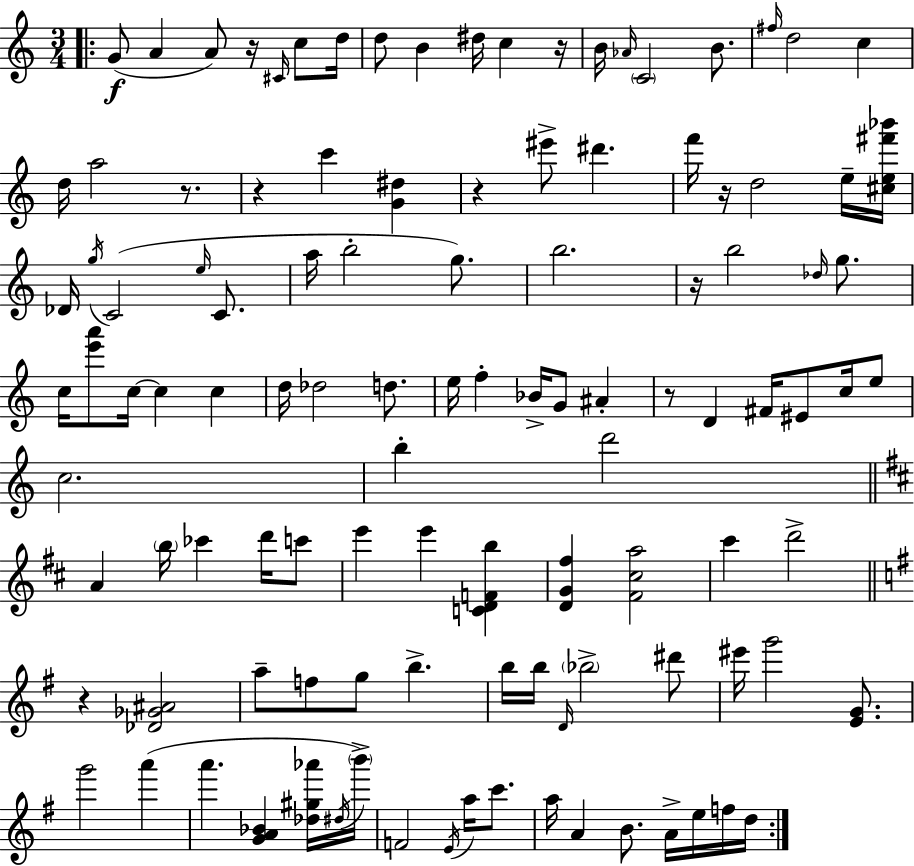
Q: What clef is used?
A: treble